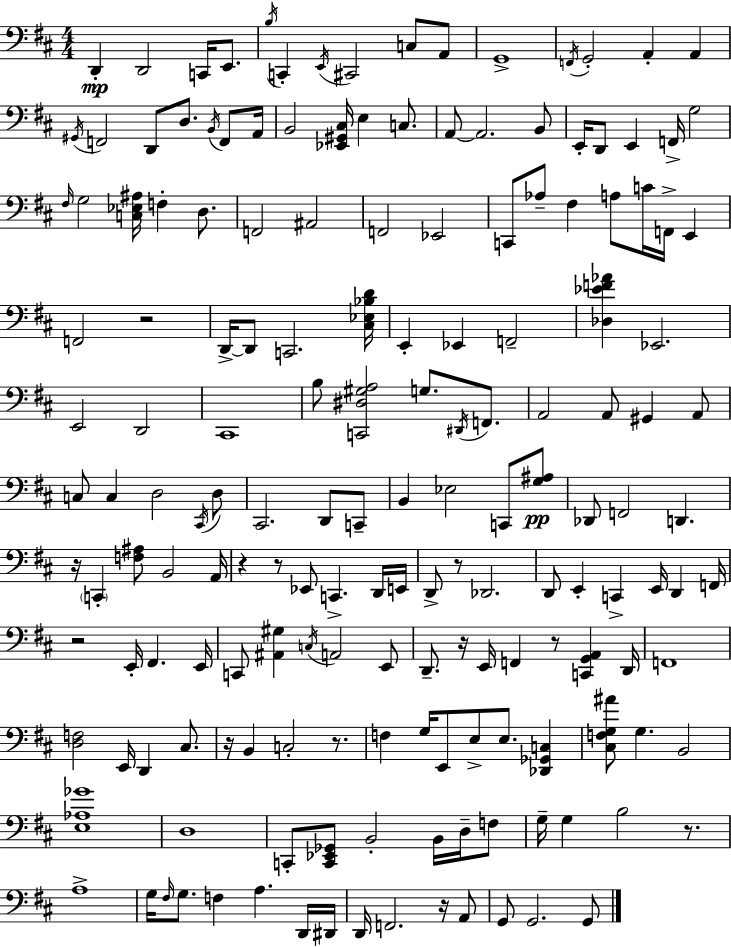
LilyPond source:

{
  \clef bass
  \numericTimeSignature
  \time 4/4
  \key d \major
  d,4-.\mp d,2 c,16 e,8. | \acciaccatura { b16 } c,4-. \acciaccatura { e,16 } cis,2 c8 a,8 | g,1-> | \acciaccatura { f,16 } g,2-. a,4-. a,4 | \break \acciaccatura { gis,16 } f,2 d,8 d8. \acciaccatura { b,16 } f,8 a,16 | b,2 <ees, gis, cis>16 e4 c8. | a,8~ a,2. b,8 | e,16-. d,8 e,4 f,16-> g2 | \break \grace { fis16 } g2 <c ees ais>16 f4-. d8. | f,2 ais,2 | f,2 ees,2 | c,8 aes8-- fis4 a8 c'16 f,16-> e,4 | \break f,2 r2 | d,16->~ d,8 c,2. <cis ees bes d'>16 | e,4-. ees,4 f,2-- | <des ees' f' aes'>4 ees,2. | \break e,2 d,2 | cis,1 | b8 <c, dis gis a>2 g8. \acciaccatura { dis,16 } f,8. | a,2 a,8 gis,4 a,8 | \break c8 c4 d2 \acciaccatura { cis,16 } d8 | cis,2. d,8 c,8-- | b,4 ees2 c,8 <g ais>8\pp | des,8 f,2 d,4. | \break r16 \parenthesize c,4-. <f ais>8 b,2 a,16 | r4 r8 ees,8 c,4.-> d,16 e,16 | d,8-> r8 des,2. | d,8 e,4-. c,4-> e,16 d,4 f,16 | \break r2 e,16-. fis,4. e,16 | c,8 <ais, gis>4 \acciaccatura { c16 } a,2 e,8 | d,8.-- r16 e,16 f,4 r8 <c, g, a,>4 d,16 | f,1 | \break <d f>2 e,16 d,4 cis8. | r16 b,4 c2-. r8. | f4 g16 e,8 e8-> e8. <des, ges, c>4 | <cis f g ais'>8 g4. b,2 | \break <e aes ges'>1 | d1 | c,8-. <c, ees, ges,>8 b,2-. b,16 d16-- f8 | g16-- g4 b2 r8. | \break a1-> | g16 \grace { fis16 } g8. f4 a4. d,16 dis,16 | d,16 f,2. r16 a,8 | g,8 g,2. g,8 | \break \bar "|."
}